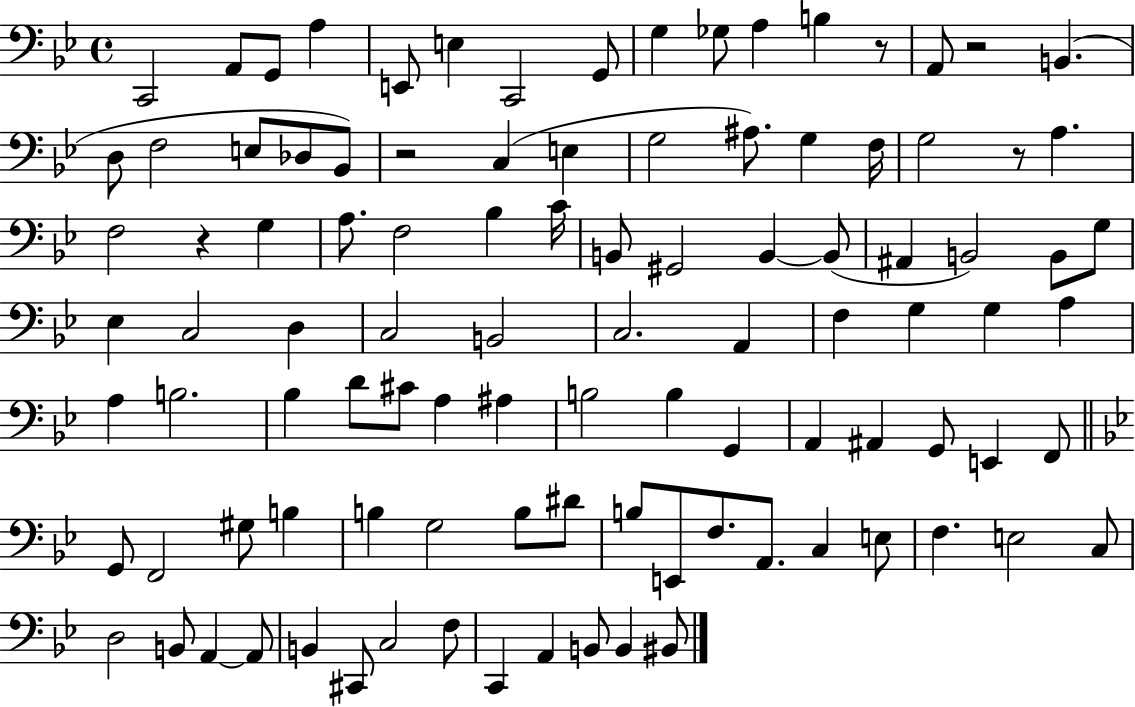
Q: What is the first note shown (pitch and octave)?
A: C2